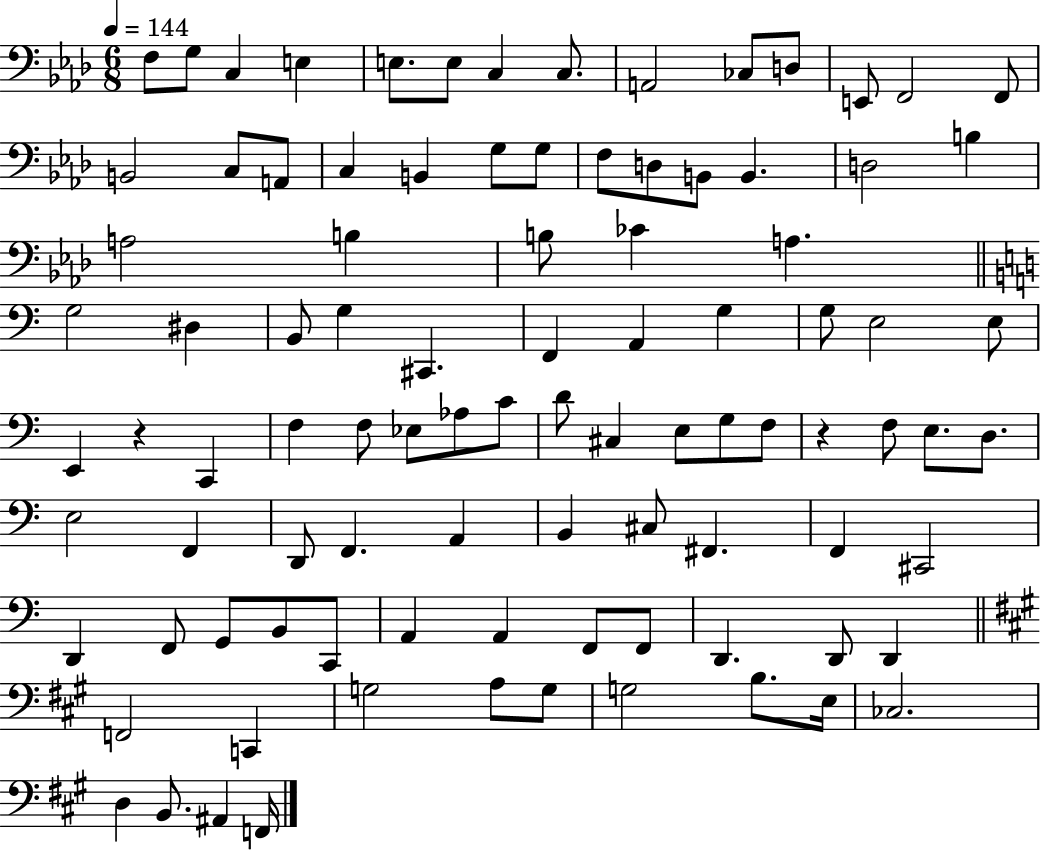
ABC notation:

X:1
T:
M:6/8
L:1/8
Q:1/4=144
K:Ab clef=bass
F, G, C,2 =E,2 | =E,3/2 =E, C,2 C,3/2 | =A,,4 _C, =D, | =E,, F,,4 F,, |
=B,,4 C, =A,, | C,2 =B,,2 G, G, | F, =D, =B,, =B,,3 | =D,4 =B,2 |
=A,4 =B,2 | =B, _C2 =A,3 ||
K:C clef=bass
G,4 ^D,2 | B,, G,2 ^C,,3 | F,,2 A,,2 G,2 | G, E,4 E, |
E,,2 z2 C,,2 | F,2 F, _E, _A, C | D ^C,2 E, G, F, | z2 F, E,3/2 D,3/2 |
E,4 F,,2 | D,, F,,3 A,,2 | B,,2 ^C, ^F,,3 | F,,2 ^C,,4 |
D,,2 F,, G,, B,, C,, | A,,2 A,,2 F,, F,, | D,,3 D,, D,,2 ||
K:A clef=bass
=F,,4 =C,,2 | =G,4 A, =G, | =G,4 B,3/2 E,/2 | _C,6 |
D,2 B,,3/2 ^A,,2 =F,,/2 |]